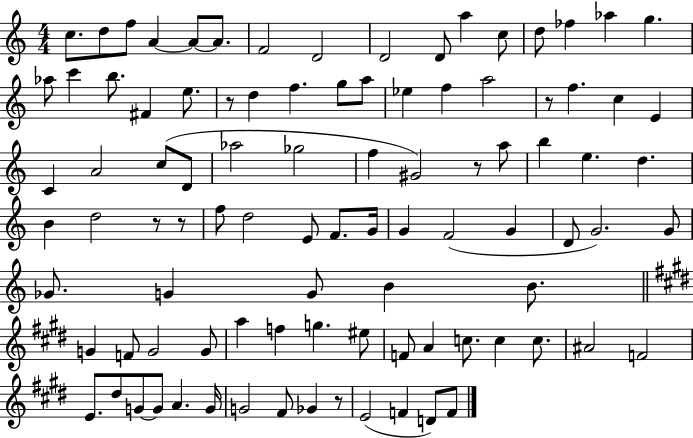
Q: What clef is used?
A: treble